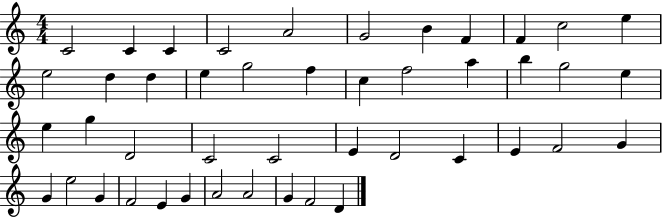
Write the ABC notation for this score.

X:1
T:
M:4/4
L:1/8
K:C
C4 C2 C2 | C4 A4 | G4 B2 F2 | F2 c4 e2 |
e4 d2 d2 | e2 g4 f2 | c2 f4 a2 | b2 g4 e2 |
e2 g2 D4 | C4 C4 | E2 D4 C2 | E2 F4 G2 |
G2 e4 G2 | F4 E2 G2 | A4 A4 | G2 F4 D2 |]